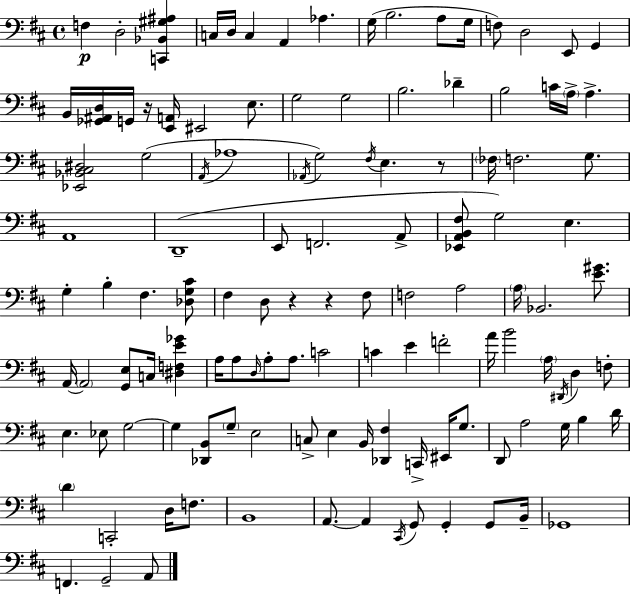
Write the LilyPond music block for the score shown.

{
  \clef bass
  \time 4/4
  \defaultTimeSignature
  \key d \major
  f4\p d2-. <c, bes, gis ais>4 | c16 d16 c4 a,4 aes4. | g16( b2. a8 g16 | f8) d2 e,8 g,4 | \break b,16 <ges, ais, d>16 g,16 r16 <e, a,>16 eis,2 e8. | g2 g2 | b2. des'4-- | b2 c'16 \parenthesize a16-> a4.-> | \break <ees, bes, cis dis>2 g2( | \acciaccatura { a,16 } aes1 | \acciaccatura { aes,16 }) g2 \acciaccatura { fis16 } e4. r8 | \parenthesize fes16 f2. g8. | \break a,1 | d,1--( | e,8 f,2. a,8-> | <ees, a, b, fis>8 g2) e4. | \break g4-. b4-. fis4. <des g cis'>8 | fis4 d8 r4 r4 fis8 | f2 a2 | \parenthesize a16 bes,2. <e' gis'>8. | \break a,16~ \parenthesize a,2 <g, e>8 c16 <dis f e' ges'>4 | a16 a8 \grace { d16 } a8-. a8. c'2 | c'4 e'4 f'2-. | a'16 b'2 \parenthesize a16 \acciaccatura { dis,16 } d4 f8-. | \break e4. ees8 g2~ | g4 <des, b,>8 \parenthesize g8-- e2 | c8-> e4 b,16 <des, fis>4 c,16-> eis,16 g8. | d,8 a2 g16 b4 d'16 | \break \parenthesize d'4 c,2-. d16 f8. | b,1 | a,8.~ a,4 \acciaccatura { cis,16 } g,8 g,4-. g,8 b,16-- | ges,1 | \break f,4. g,2-- a,8 | \bar "|."
}